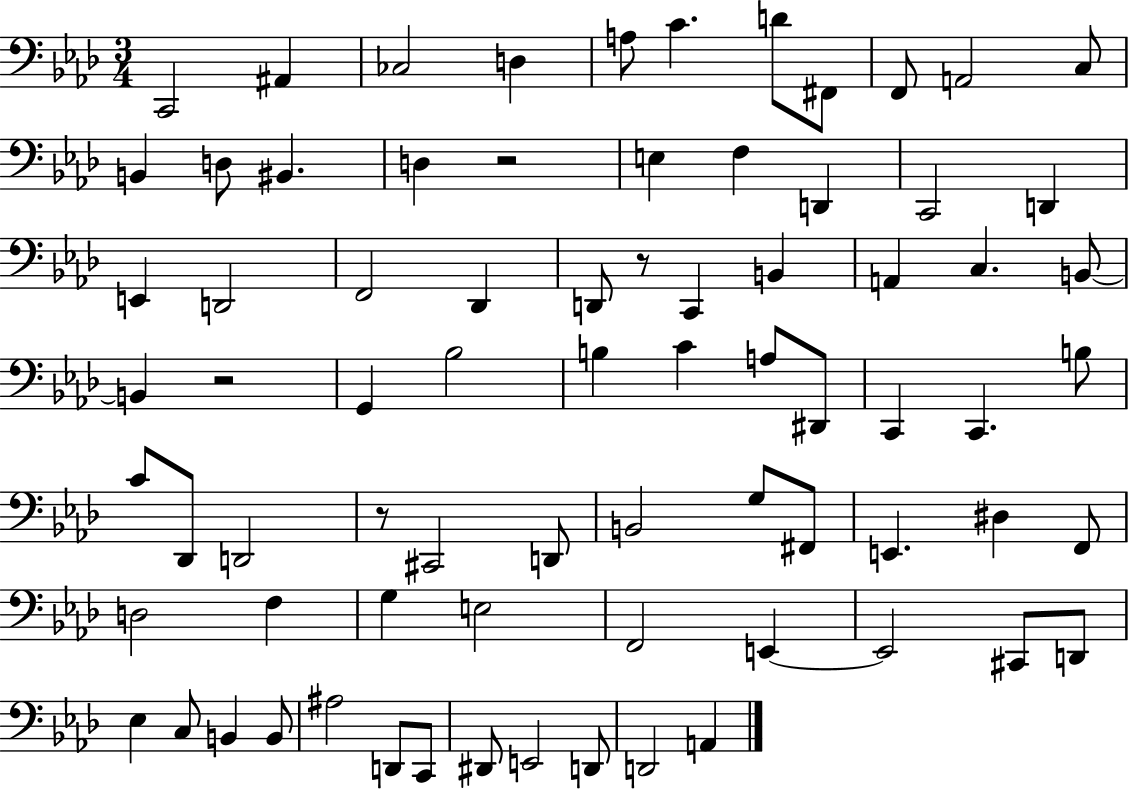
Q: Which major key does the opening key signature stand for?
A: Ab major